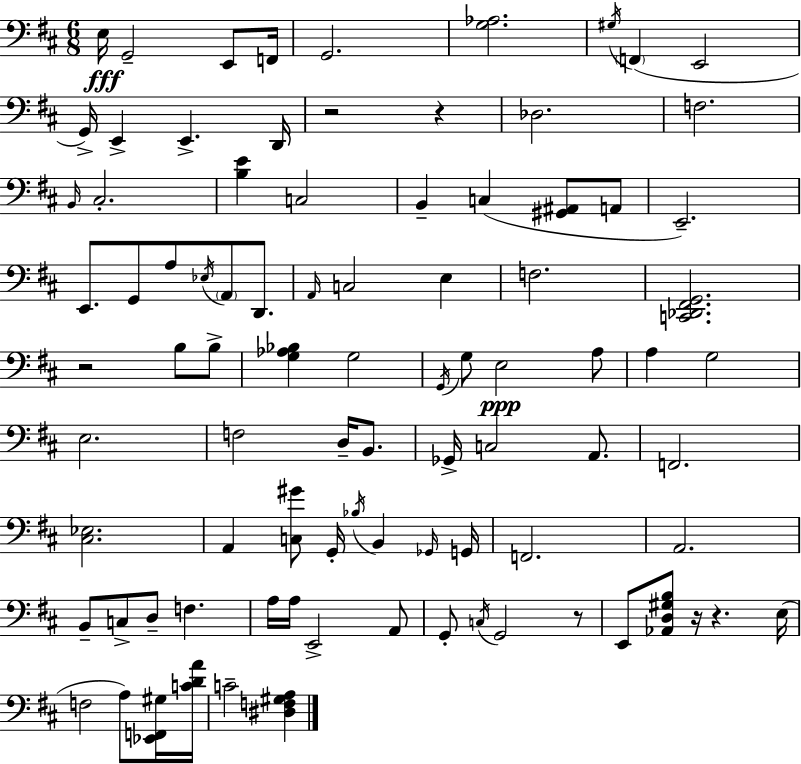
E3/s G2/h E2/e F2/s G2/h. [G3,Ab3]/h. {G#3/s} F2/q E2/h G2/s E2/q E2/q. D2/s R/h R/q Db3/h. F3/h. {B2/s} C#3/h. [B3,E4]/q C3/h B2/q C3/q [G#2,A#2]/e A2/e E2/h. E2/e. G2/e A3/e {Eb3/s} A2/e D2/e. {A2/s} C3/h E3/q F3/h. [C2,Db2,F#2,G2]/h. R/h B3/e B3/e [G3,Ab3,Bb3]/q G3/h {G2/s} G3/e E3/h A3/e A3/q G3/h E3/h. F3/h D3/s B2/e. Gb2/s C3/h A2/e. F2/h. [C#3,Eb3]/h. A2/q [C3,G#4]/e G2/s {Bb3/s} B2/q {Gb2/s} G2/s F2/h. A2/h. B2/e C3/e D3/e F3/q. A3/s A3/s E2/h A2/e G2/e {C3/s} G2/h R/e E2/e [Ab2,D3,G#3,B3]/e R/s R/q. E3/s F3/h A3/e [Eb2,F2,G#3]/s [C4,D4,A4]/s C4/h [D#3,F3,G#3,A3]/q